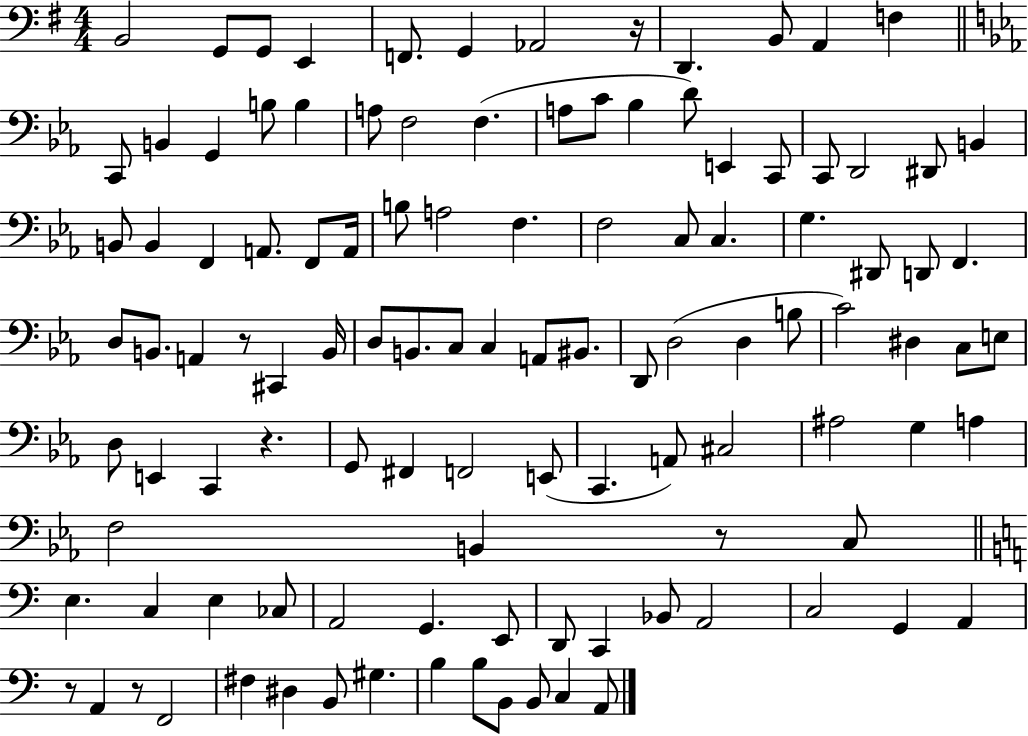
B2/h G2/e G2/e E2/q F2/e. G2/q Ab2/h R/s D2/q. B2/e A2/q F3/q C2/e B2/q G2/q B3/e B3/q A3/e F3/h F3/q. A3/e C4/e Bb3/q D4/e E2/q C2/e C2/e D2/h D#2/e B2/q B2/e B2/q F2/q A2/e. F2/e A2/s B3/e A3/h F3/q. F3/h C3/e C3/q. G3/q. D#2/e D2/e F2/q. D3/e B2/e. A2/q R/e C#2/q B2/s D3/e B2/e. C3/e C3/q A2/e B#2/e. D2/e D3/h D3/q B3/e C4/h D#3/q C3/e E3/e D3/e E2/q C2/q R/q. G2/e F#2/q F2/h E2/e C2/q. A2/e C#3/h A#3/h G3/q A3/q F3/h B2/q R/e C3/e E3/q. C3/q E3/q Cb3/e A2/h G2/q. E2/e D2/e C2/q Bb2/e A2/h C3/h G2/q A2/q R/e A2/q R/e F2/h F#3/q D#3/q B2/e G#3/q. B3/q B3/e B2/e B2/e C3/q A2/e